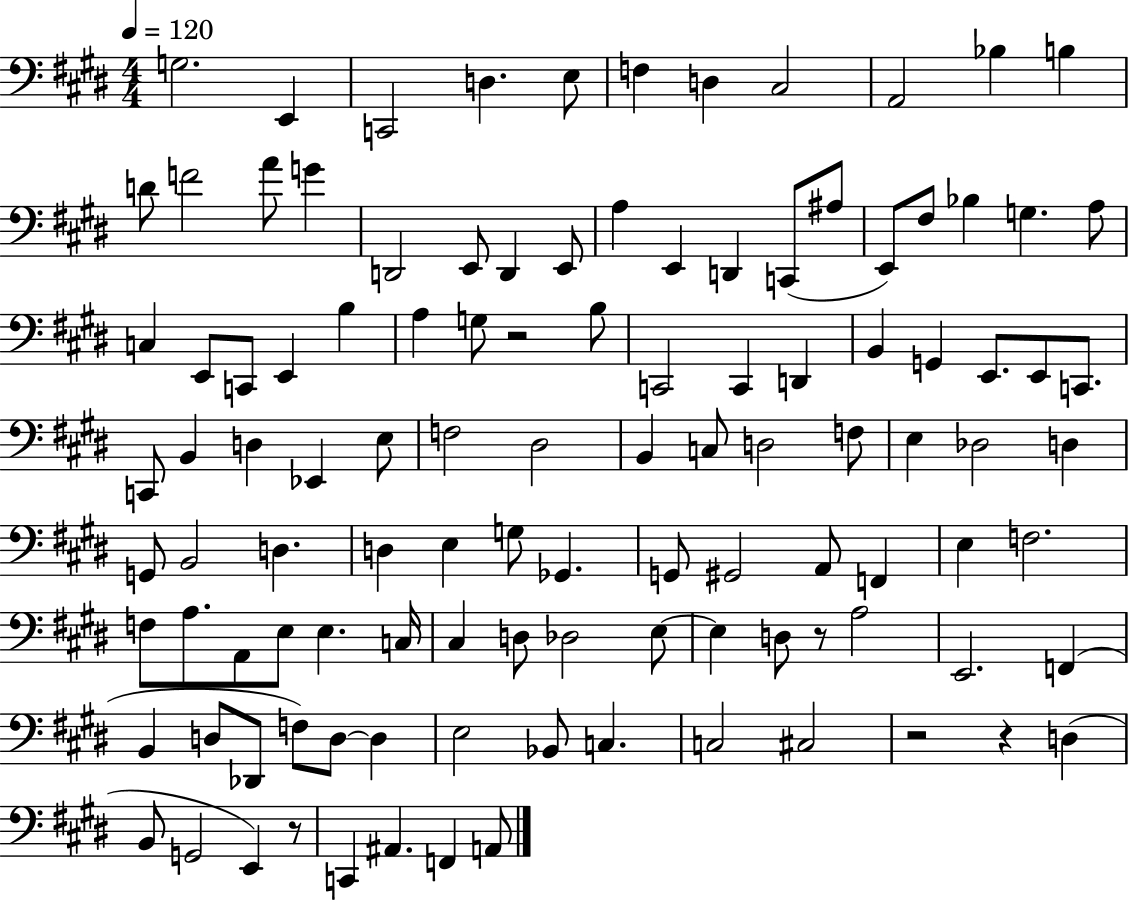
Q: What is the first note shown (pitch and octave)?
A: G3